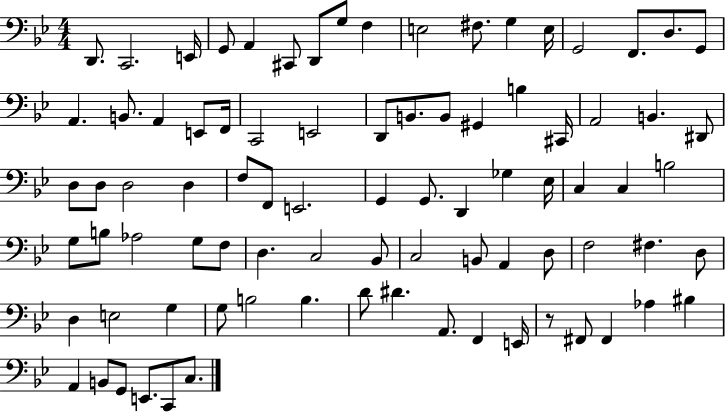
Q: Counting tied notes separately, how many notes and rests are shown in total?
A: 85